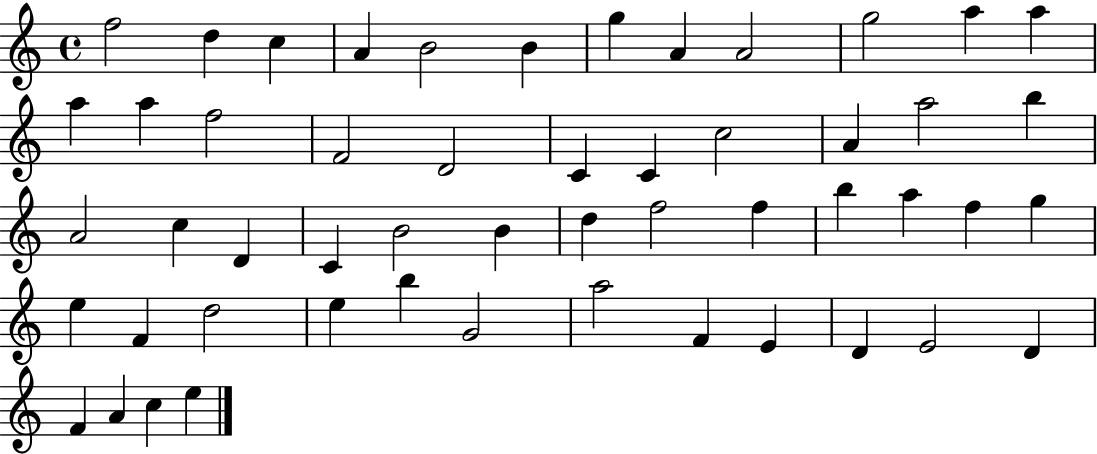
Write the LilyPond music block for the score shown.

{
  \clef treble
  \time 4/4
  \defaultTimeSignature
  \key c \major
  f''2 d''4 c''4 | a'4 b'2 b'4 | g''4 a'4 a'2 | g''2 a''4 a''4 | \break a''4 a''4 f''2 | f'2 d'2 | c'4 c'4 c''2 | a'4 a''2 b''4 | \break a'2 c''4 d'4 | c'4 b'2 b'4 | d''4 f''2 f''4 | b''4 a''4 f''4 g''4 | \break e''4 f'4 d''2 | e''4 b''4 g'2 | a''2 f'4 e'4 | d'4 e'2 d'4 | \break f'4 a'4 c''4 e''4 | \bar "|."
}